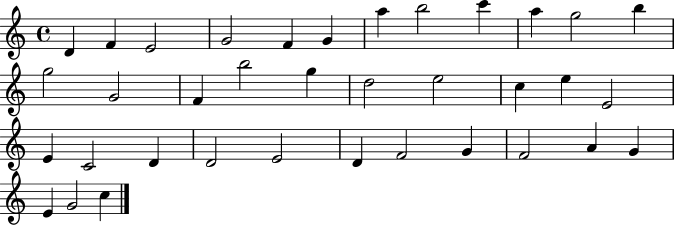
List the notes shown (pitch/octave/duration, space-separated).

D4/q F4/q E4/h G4/h F4/q G4/q A5/q B5/h C6/q A5/q G5/h B5/q G5/h G4/h F4/q B5/h G5/q D5/h E5/h C5/q E5/q E4/h E4/q C4/h D4/q D4/h E4/h D4/q F4/h G4/q F4/h A4/q G4/q E4/q G4/h C5/q